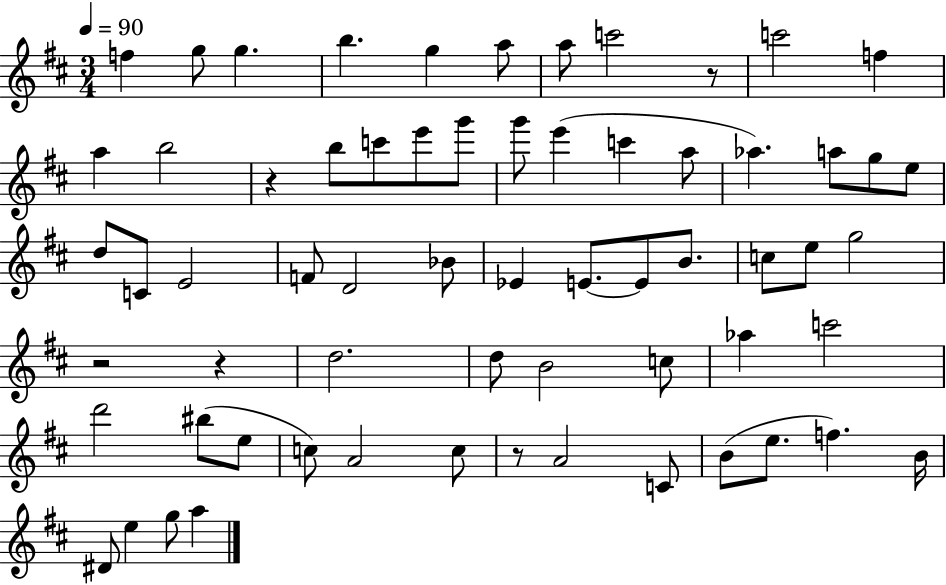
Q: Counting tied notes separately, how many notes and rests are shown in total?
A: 64